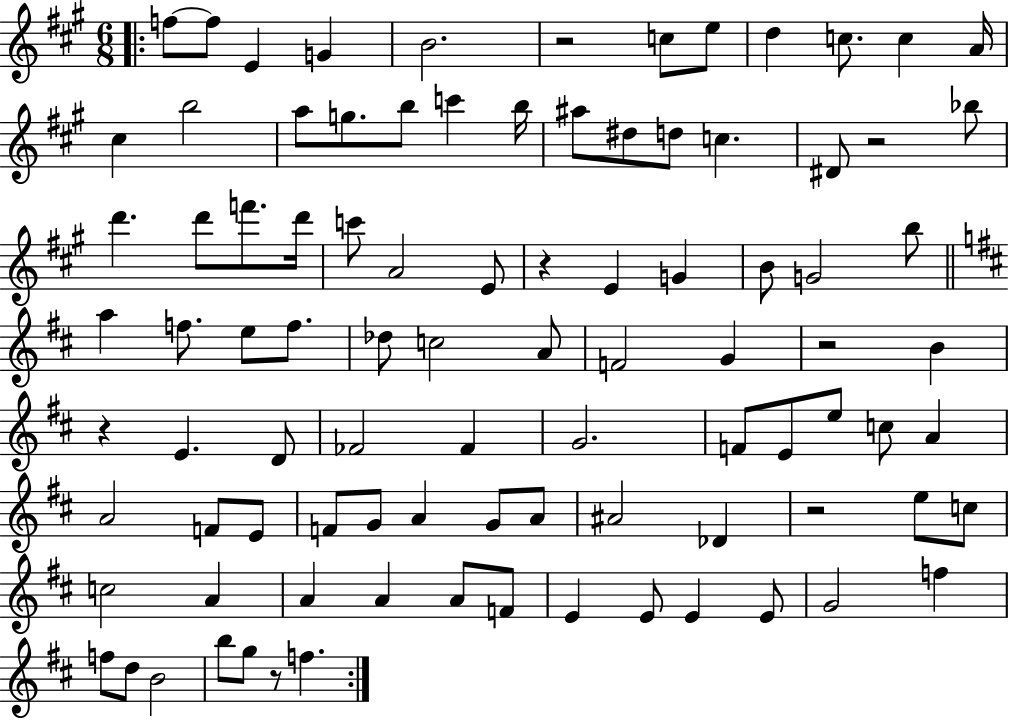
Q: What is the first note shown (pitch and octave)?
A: F5